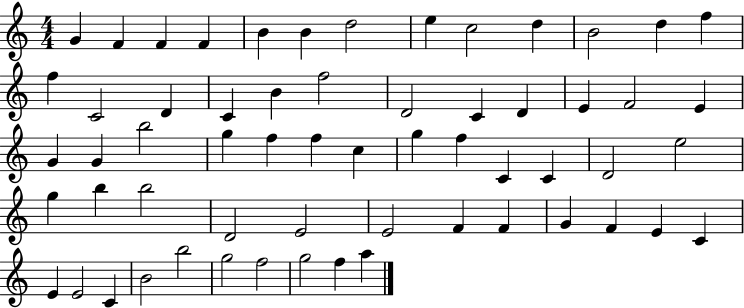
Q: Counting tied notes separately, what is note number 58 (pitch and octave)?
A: G5